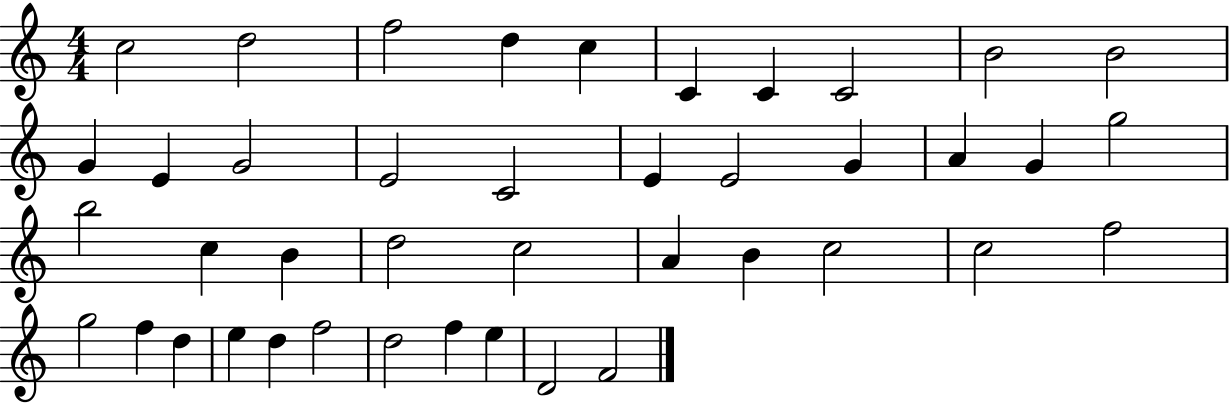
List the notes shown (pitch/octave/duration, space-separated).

C5/h D5/h F5/h D5/q C5/q C4/q C4/q C4/h B4/h B4/h G4/q E4/q G4/h E4/h C4/h E4/q E4/h G4/q A4/q G4/q G5/h B5/h C5/q B4/q D5/h C5/h A4/q B4/q C5/h C5/h F5/h G5/h F5/q D5/q E5/q D5/q F5/h D5/h F5/q E5/q D4/h F4/h